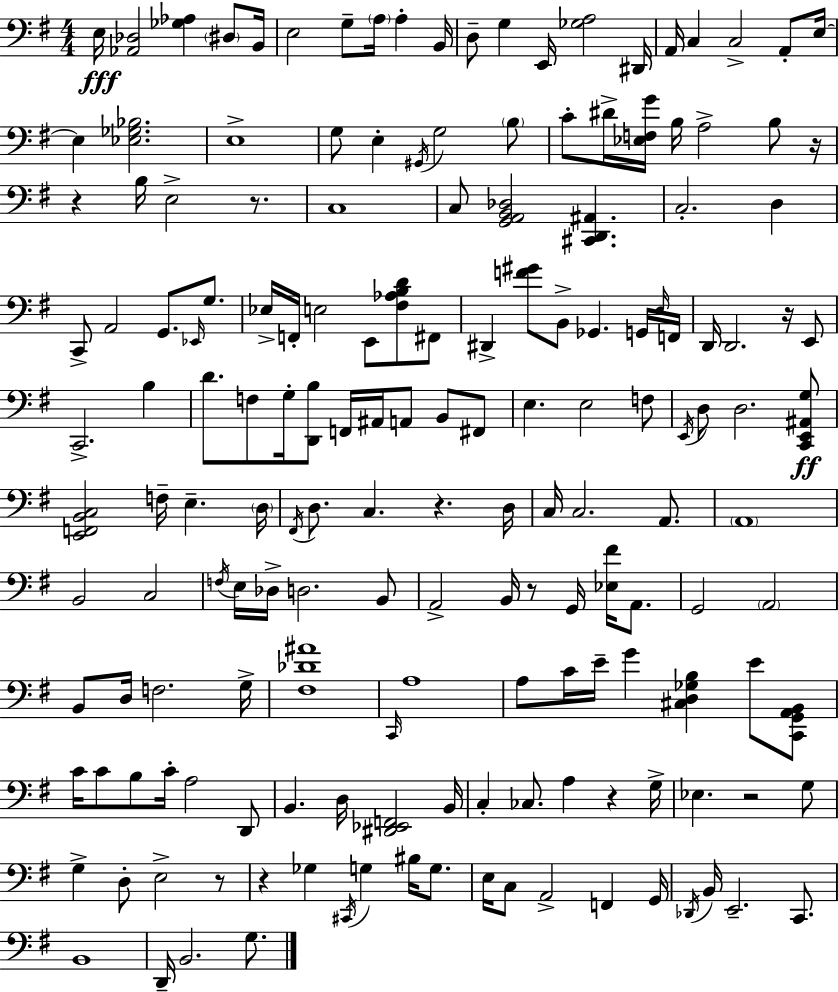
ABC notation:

X:1
T:
M:4/4
L:1/8
K:G clef=bass
!fff!E,/2 [_A,,_D,]4 [_G,_A,]2 ^D, B,,/2 | E,4 !tenuto!G, A,/2 .A,2 B,,/2 | !tenuto!D, G,2 E,,/2 [_G,A,]4 ^D,,/2 | A,,/2 C,2 !accent!C,4 .A,, E,/2- |
E,2 [_E,_G,_B,]6 | !accent!E,8 | G, .E,2 {/^G,,/2} =G,4 B, | .C !accent!^D/2 [_E,=F,G]/2 B,/2 !accent!A,4 B, z/2 |
z2 B,/2 !accent!E,4 z3/2 | C,8 | C, [G,,A,,B,,_D,]4 [^C,,=D,,^A,,]3 | .C,6 D,2 |
!accent!C,, A,,4 G,,3/2 {_E,,/2} G,3/2 | !accent!_E,/2 .=F,,/2 =E,4 =E,, [^F,_A,B,D] ^F,, | !accent!^D,,2 [=F^G] !accent!B,, _G,,3 =G,,/2 {E,/2} =F,,/2 | D,,/2 D,,6 z/2 E,, |
!accent!C,,6 B,2 | D3/2 =F, .G,/2 [D,,B,] =F,,/2 ^A,,/2 =A,, B,, ^F,, | E,3 E,4 =F, | {/E,,/2} D, D,6 !ff![C,,E,,^A,,G,] |
[E,,=F,,B,,C,]4 !tenuto!=F,/2 !tenuto!E,3 D,/2 | {/F,,/2} D,3/2 C,3 z3 D,/2 | C,/2 C,6 A,,3/2 | A,,8 |
B,,4 C,4 | {/=F,/2} E,/2 !accent!_D,/2 =D,6 B,, | !accent!A,,4 B,,/2 z G,,/2 [_E,F]/2 A,,3/2 | G,,4 A,,4 |
B,, D,/2 =F,6 !accent!G,/2 | [F,_D^A]8 | {C,,/2} A,8 | A, C/2 !tenuto!E/2 G2 [^C,D,_G,B,]2 E [=C,,=G,,A,,B,,] |
C/2 C B, .C/2 A,4 D,, | B,,3 D,/2 [^D,,_E,,=F,,]4 B,,/2 | .C,2 _C,3/2 A,2 z2 !accent!G,/2 | _E,3 z4 G, |
!accent!G,2 .D, !accent!E,4 z | z2 _G,2 {/^C,,/2} =G,2 ^B,/2 =G,3/2 | E,/2 C, !accent!A,,4 =F,,2 G,,/2 | {/_D,,/2} B,,/2 !tenuto!E,,6 C,,3/2 |
B,,8 | !tenuto!D,,/2 B,,6 G,3/2 |]